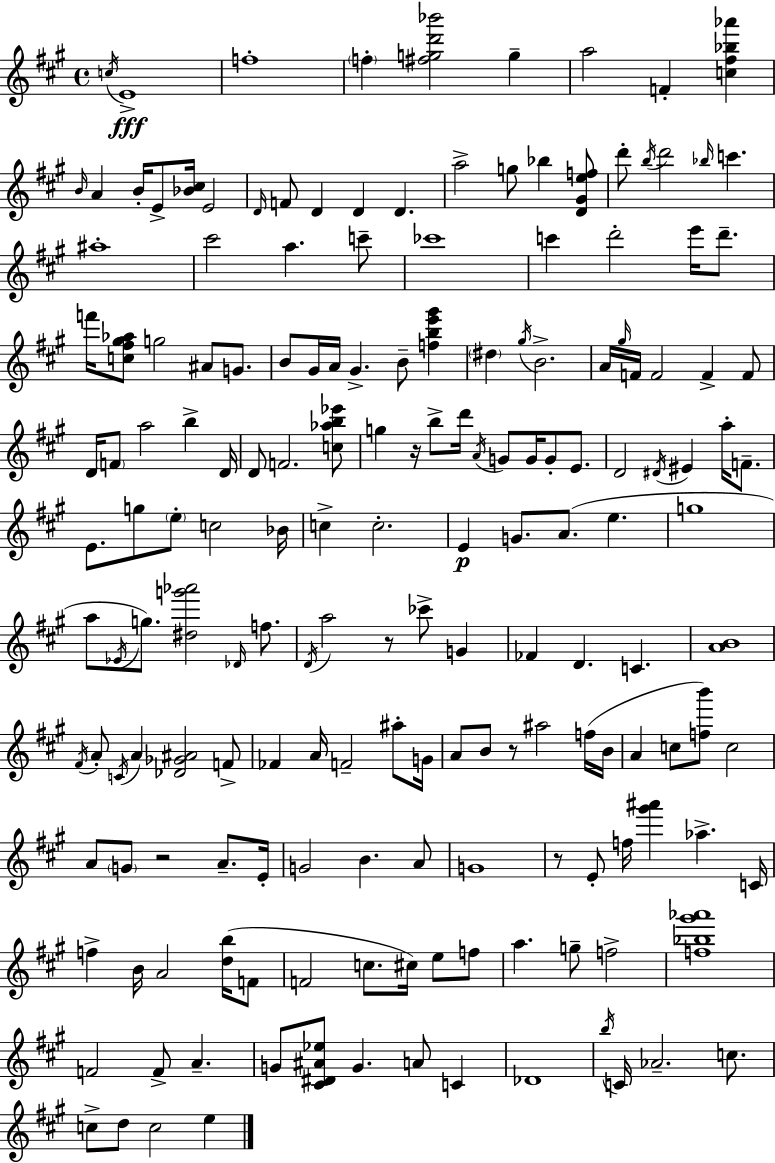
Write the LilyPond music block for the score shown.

{
  \clef treble
  \time 4/4
  \defaultTimeSignature
  \key a \major
  \acciaccatura { c''16 }\fff e'1-> | f''1-. | \parenthesize f''4-. <fis'' g'' d''' bes'''>2 g''4-- | a''2 f'4-. <c'' fis'' bes'' aes'''>4 | \break \grace { b'16 } a'4 b'16-. e'8-> <bes' cis''>16 e'2 | \grace { d'16 } f'8 d'4 d'4 d'4. | a''2-> g''8 bes''4 <d' gis' e'' f''>8 | d'''8-. \acciaccatura { b''16 } d'''2 \grace { bes''16 } c'''4. | \break ais''1-. | cis'''2 a''4. c'''8-- | ces'''1 | c'''4 d'''2-. e'''16 d'''8.-- | \break f'''16 <c'' fis'' gis'' aes''>8 g''2 ais'8 g'8. | b'8 gis'16 a'16 gis'4.-> b'8-- <f'' b'' e''' gis'''>4 | \parenthesize dis''4 \acciaccatura { gis''16 } b'2.-> | a'16 \grace { gis''16 } f'16 f'2 f'4-> f'8 | \break d'16 \parenthesize f'8 a''2 b''4-> d'16 | d'8 f'2. <c'' aes'' b'' ees'''>8 | g''4 r16 b''8-> d'''16 \acciaccatura { a'16 } g'8 g'16 g'8-. e'8. | d'2 \acciaccatura { dis'16 } eis'4 a''16-. f'8.-- | \break e'8. g''8 \parenthesize e''8-. c''2 bes'16 | c''4-> c''2.-. | e'4\p g'8. a'8.( e''4. | g''1 | \break a''8 \acciaccatura { ees'16 } g''8.) <dis'' g''' aes'''>2 \grace { des'16 } f''8. | \acciaccatura { d'16 } a''2 r8 ces'''8-> g'4 | fes'4 d'4. c'4. | <a' b'>1 | \break \acciaccatura { fis'16 } a'8-. \acciaccatura { c'16 } a'4 <des' ges' ais'>2 f'8-> | fes'4 a'16 f'2-- ais''8-. g'16 | a'8 b'8 r8 ais''2 f''16( b'16 | a'4 c''8 <f'' b'''>8) c''2 | \break a'8 \parenthesize g'8 r2 a'8.-- e'16-. | g'2 b'4. a'8 | g'1 | r8 e'8-. f''16 <gis''' ais'''>4 aes''4.-> c'16 | \break f''4-> b'16 a'2 <d'' b''>16( f'8 | f'2 c''8. cis''16) e''8 f''8 | a''4. g''8-- f''2-> | <f'' bes'' gis''' aes'''>1 | \break f'2 f'8-> a'4.-- | g'8 <cis' dis' ais' ees''>8 g'4. a'8 c'4 | des'1 | \acciaccatura { b''16 } c'16 aes'2.-- c''8. | \break c''8-> d''8 c''2 e''4 | \bar "|."
}